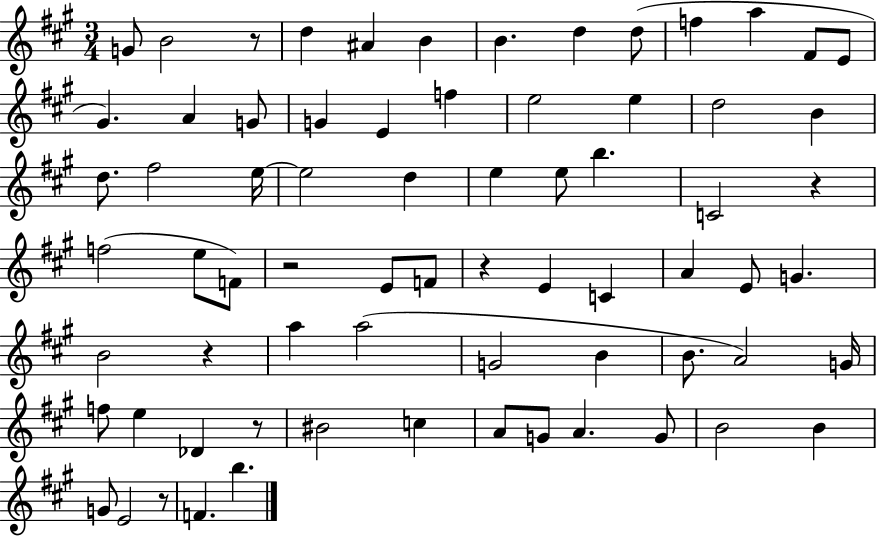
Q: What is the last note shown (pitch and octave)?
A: B5